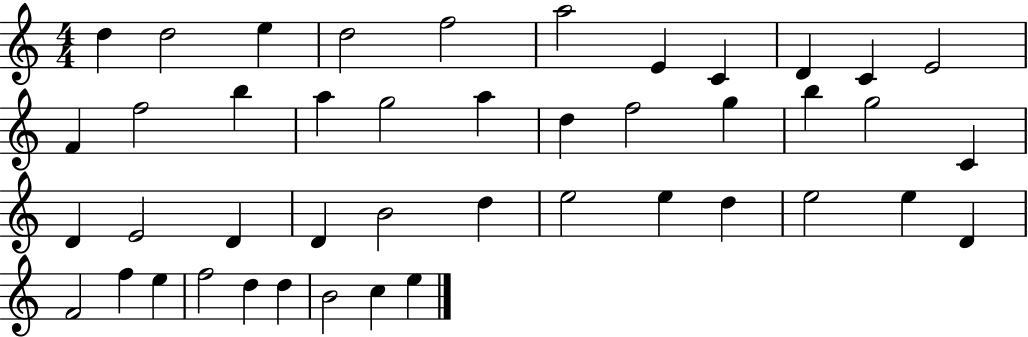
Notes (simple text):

D5/q D5/h E5/q D5/h F5/h A5/h E4/q C4/q D4/q C4/q E4/h F4/q F5/h B5/q A5/q G5/h A5/q D5/q F5/h G5/q B5/q G5/h C4/q D4/q E4/h D4/q D4/q B4/h D5/q E5/h E5/q D5/q E5/h E5/q D4/q F4/h F5/q E5/q F5/h D5/q D5/q B4/h C5/q E5/q